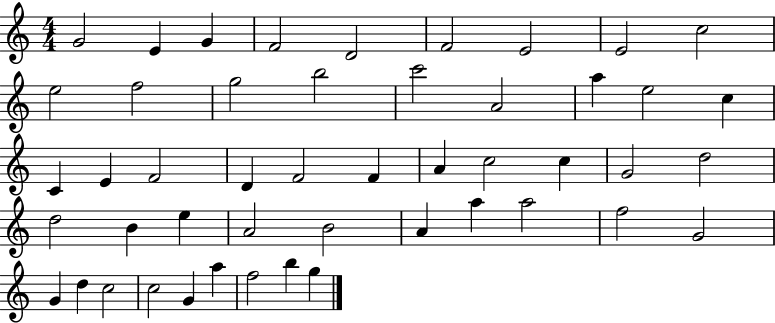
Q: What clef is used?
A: treble